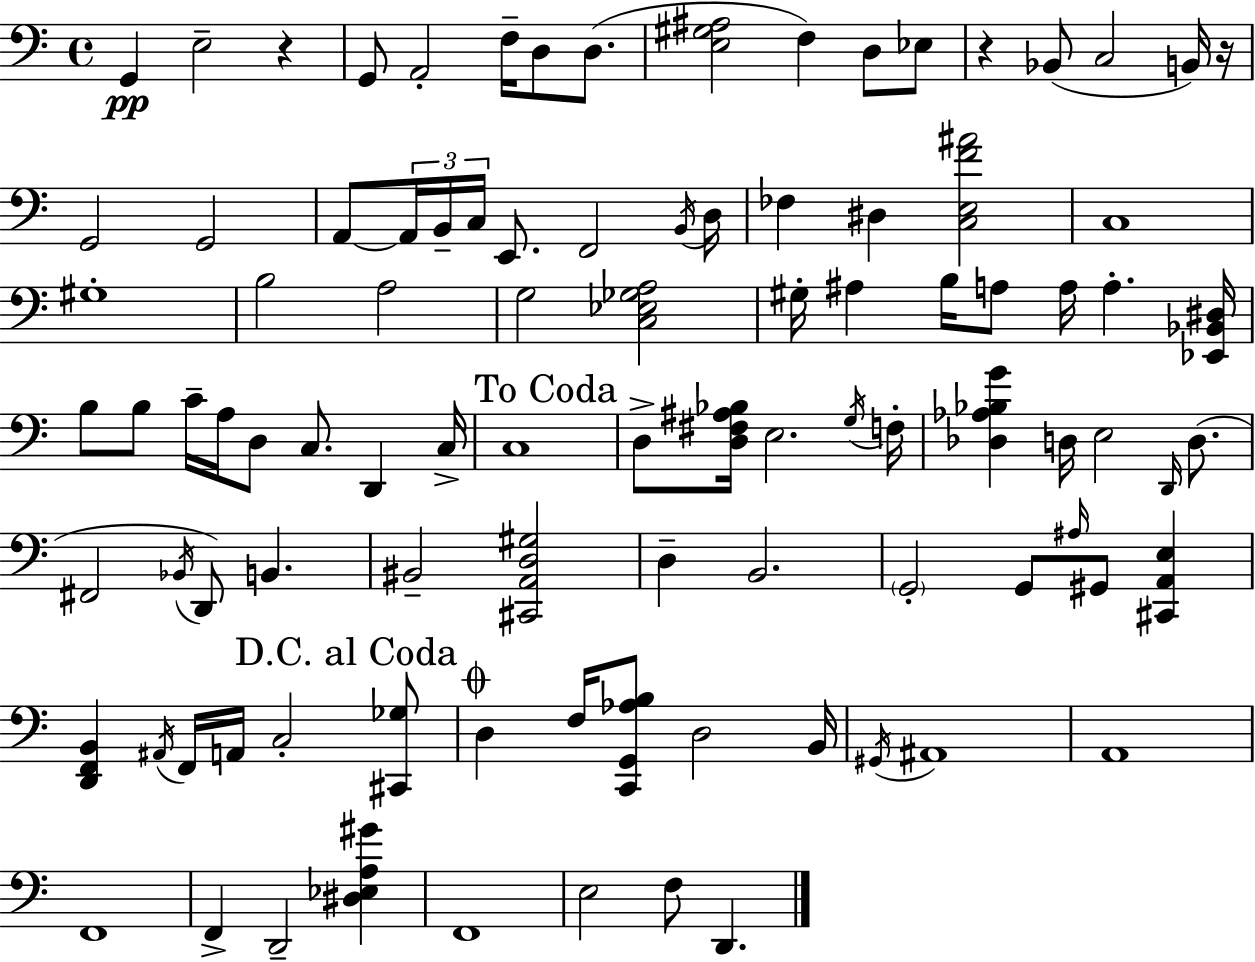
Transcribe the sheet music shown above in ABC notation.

X:1
T:
M:C
L:1/8
K:C clef=bass
!pp!G,,2 !tenuto!E,4 z2 | G,, .A,,4 !tenuto!F,/2 D, (D,3/2 | [E,^G,^A,]4 F,2) D, _E, | z2 (_B,, C,4 =B,,/2) z/2 |
G,,4 G,,4 | A,,- (3A,,/2 !tenuto!B,,/2 C,/2 E,,3/2 F,,4 {/B,,/2} D,/2 | _F,2 ^D,2 [C,E,=F^A]4 | C,8 |
.^G,8 | B,4 A,4 | G,4 [C,_E,_G,A,]4 | .^G,/2 ^A,2 B,/2 =A, =A,/2 .=A,3 [_E,,_B,,^D,]/2 |
B, B, !tenuto!C/2 A,/2 D, C,3/2 D,,2 !accent!C,/2 | C,8 "^To Coda"| !accent!D, [D,^F,^A,_B,]/2 E,6 {/G,/2} .=F,/2 | [_D,_A,_B,G]2 =D,/2 E,4 {=D,,/2} (=D,3/2 |
^F,,4 {/_B,,/2} D,,) =B,,3 | !tenuto!^B,,4 [^C,,A,,D,^G,]4 | !tenuto!D,2 B,,6 | .G,,4 G,, {^A,/2} ^G,, [^C,,=A,,E,]2 |
[D,,F,,B,,]2 {/^A,,/2} F,,/2 =A,,/2 .C,4 [^C,,_G,] "^D.C. al Coda"| !coda!D,2 F,/2 [C,,G,,_A,B,] D,4 B,,/2 | {/^G,,/2} ^A,,8 | A,,8 |
F,,8 | !accent!F,,2 !tenuto!D,,4 [^D,_E,A,^G]2 | F,,8 | E,4 F, D,,3 |]